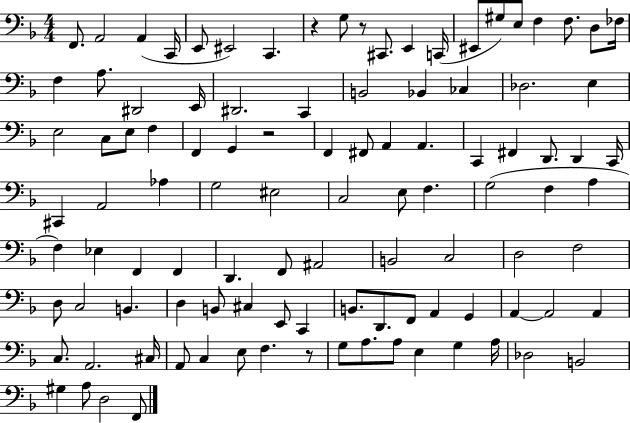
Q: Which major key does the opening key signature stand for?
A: F major